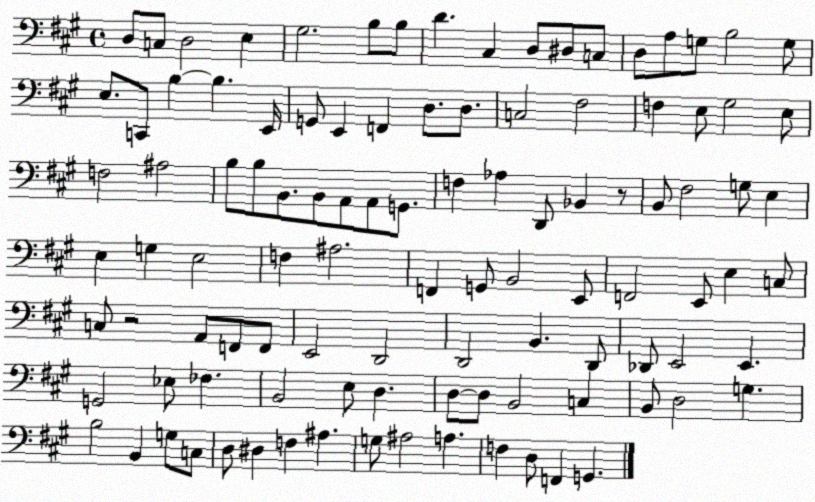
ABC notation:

X:1
T:
M:C
L:1/8
K:A clef=bass
D, =C, D,4 E,2 | G,6 B, B, | D3 C,2 D, ^D, =C, | D, A, =G, B,4 =G, |
E,3/2 =C,, B,2- B,3 E,,/2 | =G,, E,,2 =F,,2 D,3/2 D,3/2 | =C,4 F,4 | =F,2 E, G,4 E, |
=F,4 ^A,4 | B, B, B,,3/2 B,, A,, A,, =G,,3/2 | =F,2 _A,2 D,, _B,,2 z | B,, F,4 =G, E,2 |
E,2 =G,2 E,4 | =F,2 ^A,6 | =F,,2 =G,, B,,4 E,, | =F,,4 E,, E,2 =C, |
=C, z4 A,, =F,, =F,, | E,,4 D,,4 | D,,4 B,,3 D,, | _D,, E,,4 E,,3 |
=G,,4 _E, _F,3 | B,,4 E, D,3 | D,- D, B,,4 =C,2 | B,, D,4 =G,3 |
B,4 B,,2 =G, =C, | D, ^D,2 =F,2 ^A,3 | =G, ^A,4 =A,3 | =F,2 D, =F,,2 =G,,3 |]